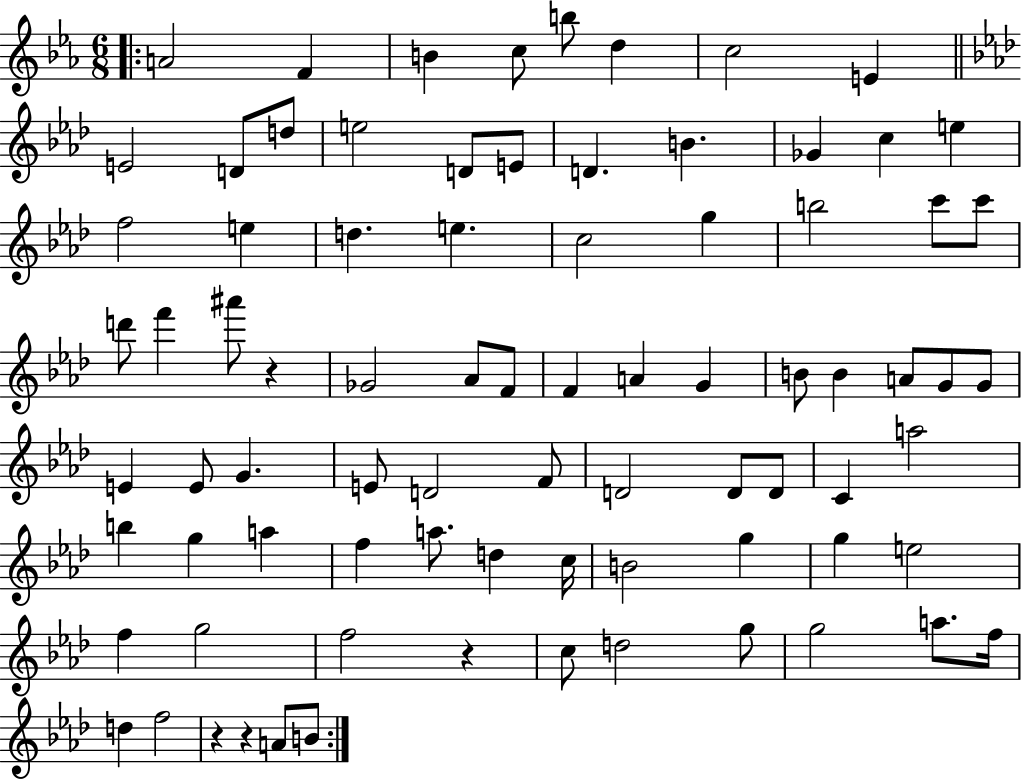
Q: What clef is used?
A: treble